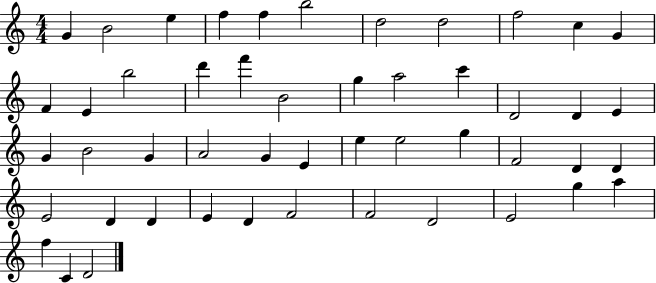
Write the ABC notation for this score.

X:1
T:
M:4/4
L:1/8
K:C
G2 B4 e2 | f2 f2 b4 | d4 d4 | f4 c2 G2 |
F2 E2 b4 | d'2 f'2 B4 | g2 a4 c'2 | D4 D2 E2 |
G2 B4 G2 | A4 G2 E2 | e2 e4 g2 | F4 D2 D2 |
E4 D2 D2 | E2 D2 F4 | F4 D4 | E4 g2 a2 |
f2 C2 D4 |]